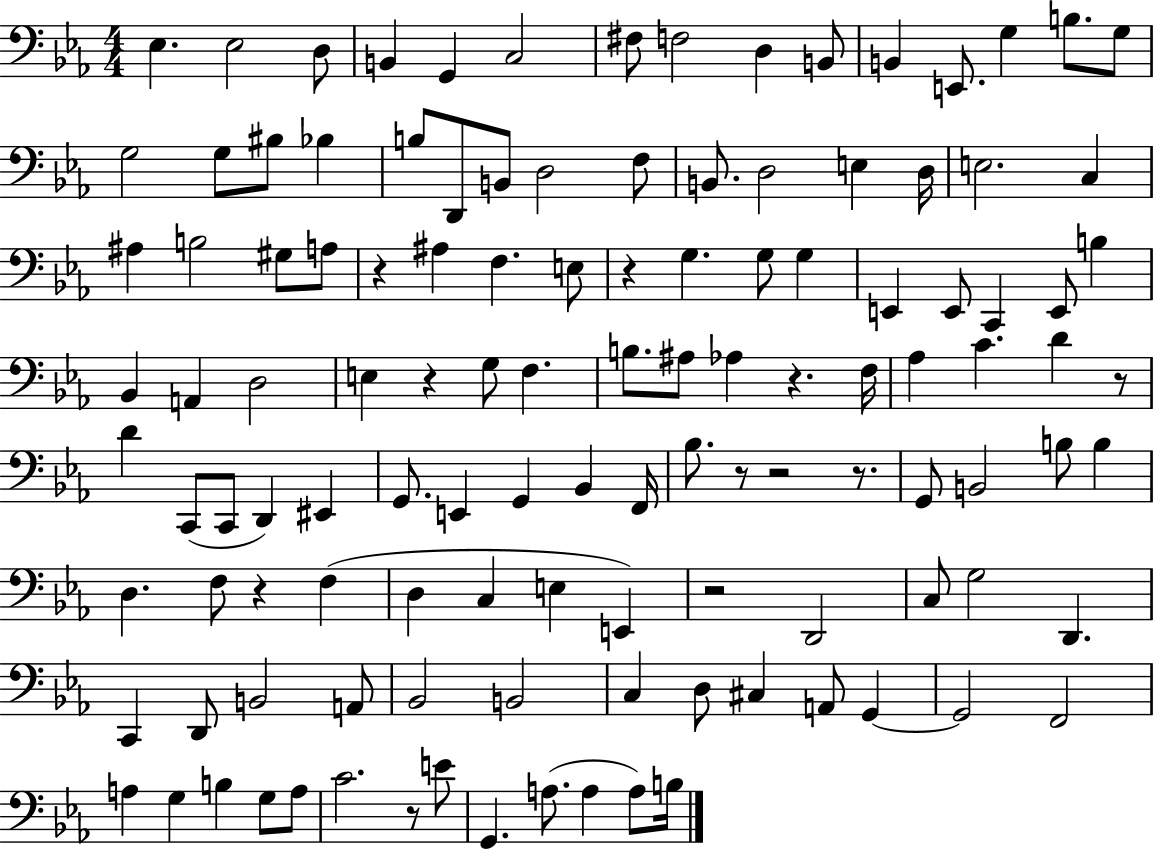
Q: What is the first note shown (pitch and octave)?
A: Eb3